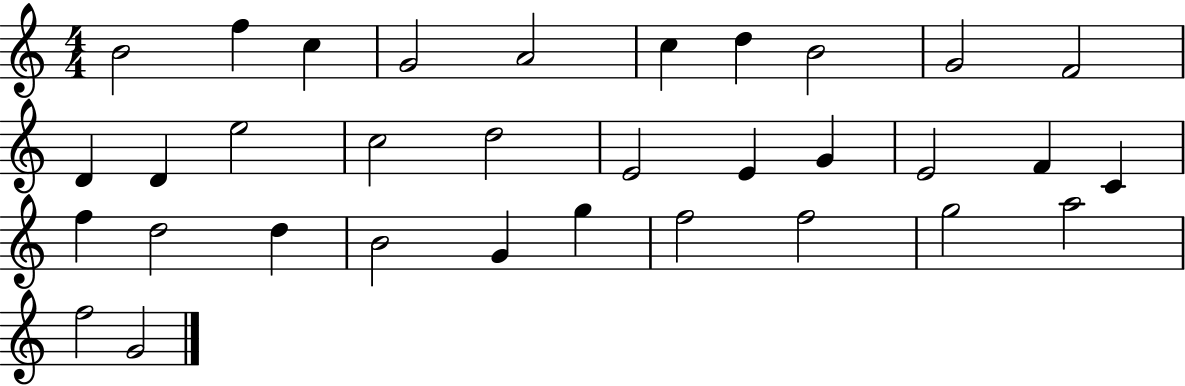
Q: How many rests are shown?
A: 0